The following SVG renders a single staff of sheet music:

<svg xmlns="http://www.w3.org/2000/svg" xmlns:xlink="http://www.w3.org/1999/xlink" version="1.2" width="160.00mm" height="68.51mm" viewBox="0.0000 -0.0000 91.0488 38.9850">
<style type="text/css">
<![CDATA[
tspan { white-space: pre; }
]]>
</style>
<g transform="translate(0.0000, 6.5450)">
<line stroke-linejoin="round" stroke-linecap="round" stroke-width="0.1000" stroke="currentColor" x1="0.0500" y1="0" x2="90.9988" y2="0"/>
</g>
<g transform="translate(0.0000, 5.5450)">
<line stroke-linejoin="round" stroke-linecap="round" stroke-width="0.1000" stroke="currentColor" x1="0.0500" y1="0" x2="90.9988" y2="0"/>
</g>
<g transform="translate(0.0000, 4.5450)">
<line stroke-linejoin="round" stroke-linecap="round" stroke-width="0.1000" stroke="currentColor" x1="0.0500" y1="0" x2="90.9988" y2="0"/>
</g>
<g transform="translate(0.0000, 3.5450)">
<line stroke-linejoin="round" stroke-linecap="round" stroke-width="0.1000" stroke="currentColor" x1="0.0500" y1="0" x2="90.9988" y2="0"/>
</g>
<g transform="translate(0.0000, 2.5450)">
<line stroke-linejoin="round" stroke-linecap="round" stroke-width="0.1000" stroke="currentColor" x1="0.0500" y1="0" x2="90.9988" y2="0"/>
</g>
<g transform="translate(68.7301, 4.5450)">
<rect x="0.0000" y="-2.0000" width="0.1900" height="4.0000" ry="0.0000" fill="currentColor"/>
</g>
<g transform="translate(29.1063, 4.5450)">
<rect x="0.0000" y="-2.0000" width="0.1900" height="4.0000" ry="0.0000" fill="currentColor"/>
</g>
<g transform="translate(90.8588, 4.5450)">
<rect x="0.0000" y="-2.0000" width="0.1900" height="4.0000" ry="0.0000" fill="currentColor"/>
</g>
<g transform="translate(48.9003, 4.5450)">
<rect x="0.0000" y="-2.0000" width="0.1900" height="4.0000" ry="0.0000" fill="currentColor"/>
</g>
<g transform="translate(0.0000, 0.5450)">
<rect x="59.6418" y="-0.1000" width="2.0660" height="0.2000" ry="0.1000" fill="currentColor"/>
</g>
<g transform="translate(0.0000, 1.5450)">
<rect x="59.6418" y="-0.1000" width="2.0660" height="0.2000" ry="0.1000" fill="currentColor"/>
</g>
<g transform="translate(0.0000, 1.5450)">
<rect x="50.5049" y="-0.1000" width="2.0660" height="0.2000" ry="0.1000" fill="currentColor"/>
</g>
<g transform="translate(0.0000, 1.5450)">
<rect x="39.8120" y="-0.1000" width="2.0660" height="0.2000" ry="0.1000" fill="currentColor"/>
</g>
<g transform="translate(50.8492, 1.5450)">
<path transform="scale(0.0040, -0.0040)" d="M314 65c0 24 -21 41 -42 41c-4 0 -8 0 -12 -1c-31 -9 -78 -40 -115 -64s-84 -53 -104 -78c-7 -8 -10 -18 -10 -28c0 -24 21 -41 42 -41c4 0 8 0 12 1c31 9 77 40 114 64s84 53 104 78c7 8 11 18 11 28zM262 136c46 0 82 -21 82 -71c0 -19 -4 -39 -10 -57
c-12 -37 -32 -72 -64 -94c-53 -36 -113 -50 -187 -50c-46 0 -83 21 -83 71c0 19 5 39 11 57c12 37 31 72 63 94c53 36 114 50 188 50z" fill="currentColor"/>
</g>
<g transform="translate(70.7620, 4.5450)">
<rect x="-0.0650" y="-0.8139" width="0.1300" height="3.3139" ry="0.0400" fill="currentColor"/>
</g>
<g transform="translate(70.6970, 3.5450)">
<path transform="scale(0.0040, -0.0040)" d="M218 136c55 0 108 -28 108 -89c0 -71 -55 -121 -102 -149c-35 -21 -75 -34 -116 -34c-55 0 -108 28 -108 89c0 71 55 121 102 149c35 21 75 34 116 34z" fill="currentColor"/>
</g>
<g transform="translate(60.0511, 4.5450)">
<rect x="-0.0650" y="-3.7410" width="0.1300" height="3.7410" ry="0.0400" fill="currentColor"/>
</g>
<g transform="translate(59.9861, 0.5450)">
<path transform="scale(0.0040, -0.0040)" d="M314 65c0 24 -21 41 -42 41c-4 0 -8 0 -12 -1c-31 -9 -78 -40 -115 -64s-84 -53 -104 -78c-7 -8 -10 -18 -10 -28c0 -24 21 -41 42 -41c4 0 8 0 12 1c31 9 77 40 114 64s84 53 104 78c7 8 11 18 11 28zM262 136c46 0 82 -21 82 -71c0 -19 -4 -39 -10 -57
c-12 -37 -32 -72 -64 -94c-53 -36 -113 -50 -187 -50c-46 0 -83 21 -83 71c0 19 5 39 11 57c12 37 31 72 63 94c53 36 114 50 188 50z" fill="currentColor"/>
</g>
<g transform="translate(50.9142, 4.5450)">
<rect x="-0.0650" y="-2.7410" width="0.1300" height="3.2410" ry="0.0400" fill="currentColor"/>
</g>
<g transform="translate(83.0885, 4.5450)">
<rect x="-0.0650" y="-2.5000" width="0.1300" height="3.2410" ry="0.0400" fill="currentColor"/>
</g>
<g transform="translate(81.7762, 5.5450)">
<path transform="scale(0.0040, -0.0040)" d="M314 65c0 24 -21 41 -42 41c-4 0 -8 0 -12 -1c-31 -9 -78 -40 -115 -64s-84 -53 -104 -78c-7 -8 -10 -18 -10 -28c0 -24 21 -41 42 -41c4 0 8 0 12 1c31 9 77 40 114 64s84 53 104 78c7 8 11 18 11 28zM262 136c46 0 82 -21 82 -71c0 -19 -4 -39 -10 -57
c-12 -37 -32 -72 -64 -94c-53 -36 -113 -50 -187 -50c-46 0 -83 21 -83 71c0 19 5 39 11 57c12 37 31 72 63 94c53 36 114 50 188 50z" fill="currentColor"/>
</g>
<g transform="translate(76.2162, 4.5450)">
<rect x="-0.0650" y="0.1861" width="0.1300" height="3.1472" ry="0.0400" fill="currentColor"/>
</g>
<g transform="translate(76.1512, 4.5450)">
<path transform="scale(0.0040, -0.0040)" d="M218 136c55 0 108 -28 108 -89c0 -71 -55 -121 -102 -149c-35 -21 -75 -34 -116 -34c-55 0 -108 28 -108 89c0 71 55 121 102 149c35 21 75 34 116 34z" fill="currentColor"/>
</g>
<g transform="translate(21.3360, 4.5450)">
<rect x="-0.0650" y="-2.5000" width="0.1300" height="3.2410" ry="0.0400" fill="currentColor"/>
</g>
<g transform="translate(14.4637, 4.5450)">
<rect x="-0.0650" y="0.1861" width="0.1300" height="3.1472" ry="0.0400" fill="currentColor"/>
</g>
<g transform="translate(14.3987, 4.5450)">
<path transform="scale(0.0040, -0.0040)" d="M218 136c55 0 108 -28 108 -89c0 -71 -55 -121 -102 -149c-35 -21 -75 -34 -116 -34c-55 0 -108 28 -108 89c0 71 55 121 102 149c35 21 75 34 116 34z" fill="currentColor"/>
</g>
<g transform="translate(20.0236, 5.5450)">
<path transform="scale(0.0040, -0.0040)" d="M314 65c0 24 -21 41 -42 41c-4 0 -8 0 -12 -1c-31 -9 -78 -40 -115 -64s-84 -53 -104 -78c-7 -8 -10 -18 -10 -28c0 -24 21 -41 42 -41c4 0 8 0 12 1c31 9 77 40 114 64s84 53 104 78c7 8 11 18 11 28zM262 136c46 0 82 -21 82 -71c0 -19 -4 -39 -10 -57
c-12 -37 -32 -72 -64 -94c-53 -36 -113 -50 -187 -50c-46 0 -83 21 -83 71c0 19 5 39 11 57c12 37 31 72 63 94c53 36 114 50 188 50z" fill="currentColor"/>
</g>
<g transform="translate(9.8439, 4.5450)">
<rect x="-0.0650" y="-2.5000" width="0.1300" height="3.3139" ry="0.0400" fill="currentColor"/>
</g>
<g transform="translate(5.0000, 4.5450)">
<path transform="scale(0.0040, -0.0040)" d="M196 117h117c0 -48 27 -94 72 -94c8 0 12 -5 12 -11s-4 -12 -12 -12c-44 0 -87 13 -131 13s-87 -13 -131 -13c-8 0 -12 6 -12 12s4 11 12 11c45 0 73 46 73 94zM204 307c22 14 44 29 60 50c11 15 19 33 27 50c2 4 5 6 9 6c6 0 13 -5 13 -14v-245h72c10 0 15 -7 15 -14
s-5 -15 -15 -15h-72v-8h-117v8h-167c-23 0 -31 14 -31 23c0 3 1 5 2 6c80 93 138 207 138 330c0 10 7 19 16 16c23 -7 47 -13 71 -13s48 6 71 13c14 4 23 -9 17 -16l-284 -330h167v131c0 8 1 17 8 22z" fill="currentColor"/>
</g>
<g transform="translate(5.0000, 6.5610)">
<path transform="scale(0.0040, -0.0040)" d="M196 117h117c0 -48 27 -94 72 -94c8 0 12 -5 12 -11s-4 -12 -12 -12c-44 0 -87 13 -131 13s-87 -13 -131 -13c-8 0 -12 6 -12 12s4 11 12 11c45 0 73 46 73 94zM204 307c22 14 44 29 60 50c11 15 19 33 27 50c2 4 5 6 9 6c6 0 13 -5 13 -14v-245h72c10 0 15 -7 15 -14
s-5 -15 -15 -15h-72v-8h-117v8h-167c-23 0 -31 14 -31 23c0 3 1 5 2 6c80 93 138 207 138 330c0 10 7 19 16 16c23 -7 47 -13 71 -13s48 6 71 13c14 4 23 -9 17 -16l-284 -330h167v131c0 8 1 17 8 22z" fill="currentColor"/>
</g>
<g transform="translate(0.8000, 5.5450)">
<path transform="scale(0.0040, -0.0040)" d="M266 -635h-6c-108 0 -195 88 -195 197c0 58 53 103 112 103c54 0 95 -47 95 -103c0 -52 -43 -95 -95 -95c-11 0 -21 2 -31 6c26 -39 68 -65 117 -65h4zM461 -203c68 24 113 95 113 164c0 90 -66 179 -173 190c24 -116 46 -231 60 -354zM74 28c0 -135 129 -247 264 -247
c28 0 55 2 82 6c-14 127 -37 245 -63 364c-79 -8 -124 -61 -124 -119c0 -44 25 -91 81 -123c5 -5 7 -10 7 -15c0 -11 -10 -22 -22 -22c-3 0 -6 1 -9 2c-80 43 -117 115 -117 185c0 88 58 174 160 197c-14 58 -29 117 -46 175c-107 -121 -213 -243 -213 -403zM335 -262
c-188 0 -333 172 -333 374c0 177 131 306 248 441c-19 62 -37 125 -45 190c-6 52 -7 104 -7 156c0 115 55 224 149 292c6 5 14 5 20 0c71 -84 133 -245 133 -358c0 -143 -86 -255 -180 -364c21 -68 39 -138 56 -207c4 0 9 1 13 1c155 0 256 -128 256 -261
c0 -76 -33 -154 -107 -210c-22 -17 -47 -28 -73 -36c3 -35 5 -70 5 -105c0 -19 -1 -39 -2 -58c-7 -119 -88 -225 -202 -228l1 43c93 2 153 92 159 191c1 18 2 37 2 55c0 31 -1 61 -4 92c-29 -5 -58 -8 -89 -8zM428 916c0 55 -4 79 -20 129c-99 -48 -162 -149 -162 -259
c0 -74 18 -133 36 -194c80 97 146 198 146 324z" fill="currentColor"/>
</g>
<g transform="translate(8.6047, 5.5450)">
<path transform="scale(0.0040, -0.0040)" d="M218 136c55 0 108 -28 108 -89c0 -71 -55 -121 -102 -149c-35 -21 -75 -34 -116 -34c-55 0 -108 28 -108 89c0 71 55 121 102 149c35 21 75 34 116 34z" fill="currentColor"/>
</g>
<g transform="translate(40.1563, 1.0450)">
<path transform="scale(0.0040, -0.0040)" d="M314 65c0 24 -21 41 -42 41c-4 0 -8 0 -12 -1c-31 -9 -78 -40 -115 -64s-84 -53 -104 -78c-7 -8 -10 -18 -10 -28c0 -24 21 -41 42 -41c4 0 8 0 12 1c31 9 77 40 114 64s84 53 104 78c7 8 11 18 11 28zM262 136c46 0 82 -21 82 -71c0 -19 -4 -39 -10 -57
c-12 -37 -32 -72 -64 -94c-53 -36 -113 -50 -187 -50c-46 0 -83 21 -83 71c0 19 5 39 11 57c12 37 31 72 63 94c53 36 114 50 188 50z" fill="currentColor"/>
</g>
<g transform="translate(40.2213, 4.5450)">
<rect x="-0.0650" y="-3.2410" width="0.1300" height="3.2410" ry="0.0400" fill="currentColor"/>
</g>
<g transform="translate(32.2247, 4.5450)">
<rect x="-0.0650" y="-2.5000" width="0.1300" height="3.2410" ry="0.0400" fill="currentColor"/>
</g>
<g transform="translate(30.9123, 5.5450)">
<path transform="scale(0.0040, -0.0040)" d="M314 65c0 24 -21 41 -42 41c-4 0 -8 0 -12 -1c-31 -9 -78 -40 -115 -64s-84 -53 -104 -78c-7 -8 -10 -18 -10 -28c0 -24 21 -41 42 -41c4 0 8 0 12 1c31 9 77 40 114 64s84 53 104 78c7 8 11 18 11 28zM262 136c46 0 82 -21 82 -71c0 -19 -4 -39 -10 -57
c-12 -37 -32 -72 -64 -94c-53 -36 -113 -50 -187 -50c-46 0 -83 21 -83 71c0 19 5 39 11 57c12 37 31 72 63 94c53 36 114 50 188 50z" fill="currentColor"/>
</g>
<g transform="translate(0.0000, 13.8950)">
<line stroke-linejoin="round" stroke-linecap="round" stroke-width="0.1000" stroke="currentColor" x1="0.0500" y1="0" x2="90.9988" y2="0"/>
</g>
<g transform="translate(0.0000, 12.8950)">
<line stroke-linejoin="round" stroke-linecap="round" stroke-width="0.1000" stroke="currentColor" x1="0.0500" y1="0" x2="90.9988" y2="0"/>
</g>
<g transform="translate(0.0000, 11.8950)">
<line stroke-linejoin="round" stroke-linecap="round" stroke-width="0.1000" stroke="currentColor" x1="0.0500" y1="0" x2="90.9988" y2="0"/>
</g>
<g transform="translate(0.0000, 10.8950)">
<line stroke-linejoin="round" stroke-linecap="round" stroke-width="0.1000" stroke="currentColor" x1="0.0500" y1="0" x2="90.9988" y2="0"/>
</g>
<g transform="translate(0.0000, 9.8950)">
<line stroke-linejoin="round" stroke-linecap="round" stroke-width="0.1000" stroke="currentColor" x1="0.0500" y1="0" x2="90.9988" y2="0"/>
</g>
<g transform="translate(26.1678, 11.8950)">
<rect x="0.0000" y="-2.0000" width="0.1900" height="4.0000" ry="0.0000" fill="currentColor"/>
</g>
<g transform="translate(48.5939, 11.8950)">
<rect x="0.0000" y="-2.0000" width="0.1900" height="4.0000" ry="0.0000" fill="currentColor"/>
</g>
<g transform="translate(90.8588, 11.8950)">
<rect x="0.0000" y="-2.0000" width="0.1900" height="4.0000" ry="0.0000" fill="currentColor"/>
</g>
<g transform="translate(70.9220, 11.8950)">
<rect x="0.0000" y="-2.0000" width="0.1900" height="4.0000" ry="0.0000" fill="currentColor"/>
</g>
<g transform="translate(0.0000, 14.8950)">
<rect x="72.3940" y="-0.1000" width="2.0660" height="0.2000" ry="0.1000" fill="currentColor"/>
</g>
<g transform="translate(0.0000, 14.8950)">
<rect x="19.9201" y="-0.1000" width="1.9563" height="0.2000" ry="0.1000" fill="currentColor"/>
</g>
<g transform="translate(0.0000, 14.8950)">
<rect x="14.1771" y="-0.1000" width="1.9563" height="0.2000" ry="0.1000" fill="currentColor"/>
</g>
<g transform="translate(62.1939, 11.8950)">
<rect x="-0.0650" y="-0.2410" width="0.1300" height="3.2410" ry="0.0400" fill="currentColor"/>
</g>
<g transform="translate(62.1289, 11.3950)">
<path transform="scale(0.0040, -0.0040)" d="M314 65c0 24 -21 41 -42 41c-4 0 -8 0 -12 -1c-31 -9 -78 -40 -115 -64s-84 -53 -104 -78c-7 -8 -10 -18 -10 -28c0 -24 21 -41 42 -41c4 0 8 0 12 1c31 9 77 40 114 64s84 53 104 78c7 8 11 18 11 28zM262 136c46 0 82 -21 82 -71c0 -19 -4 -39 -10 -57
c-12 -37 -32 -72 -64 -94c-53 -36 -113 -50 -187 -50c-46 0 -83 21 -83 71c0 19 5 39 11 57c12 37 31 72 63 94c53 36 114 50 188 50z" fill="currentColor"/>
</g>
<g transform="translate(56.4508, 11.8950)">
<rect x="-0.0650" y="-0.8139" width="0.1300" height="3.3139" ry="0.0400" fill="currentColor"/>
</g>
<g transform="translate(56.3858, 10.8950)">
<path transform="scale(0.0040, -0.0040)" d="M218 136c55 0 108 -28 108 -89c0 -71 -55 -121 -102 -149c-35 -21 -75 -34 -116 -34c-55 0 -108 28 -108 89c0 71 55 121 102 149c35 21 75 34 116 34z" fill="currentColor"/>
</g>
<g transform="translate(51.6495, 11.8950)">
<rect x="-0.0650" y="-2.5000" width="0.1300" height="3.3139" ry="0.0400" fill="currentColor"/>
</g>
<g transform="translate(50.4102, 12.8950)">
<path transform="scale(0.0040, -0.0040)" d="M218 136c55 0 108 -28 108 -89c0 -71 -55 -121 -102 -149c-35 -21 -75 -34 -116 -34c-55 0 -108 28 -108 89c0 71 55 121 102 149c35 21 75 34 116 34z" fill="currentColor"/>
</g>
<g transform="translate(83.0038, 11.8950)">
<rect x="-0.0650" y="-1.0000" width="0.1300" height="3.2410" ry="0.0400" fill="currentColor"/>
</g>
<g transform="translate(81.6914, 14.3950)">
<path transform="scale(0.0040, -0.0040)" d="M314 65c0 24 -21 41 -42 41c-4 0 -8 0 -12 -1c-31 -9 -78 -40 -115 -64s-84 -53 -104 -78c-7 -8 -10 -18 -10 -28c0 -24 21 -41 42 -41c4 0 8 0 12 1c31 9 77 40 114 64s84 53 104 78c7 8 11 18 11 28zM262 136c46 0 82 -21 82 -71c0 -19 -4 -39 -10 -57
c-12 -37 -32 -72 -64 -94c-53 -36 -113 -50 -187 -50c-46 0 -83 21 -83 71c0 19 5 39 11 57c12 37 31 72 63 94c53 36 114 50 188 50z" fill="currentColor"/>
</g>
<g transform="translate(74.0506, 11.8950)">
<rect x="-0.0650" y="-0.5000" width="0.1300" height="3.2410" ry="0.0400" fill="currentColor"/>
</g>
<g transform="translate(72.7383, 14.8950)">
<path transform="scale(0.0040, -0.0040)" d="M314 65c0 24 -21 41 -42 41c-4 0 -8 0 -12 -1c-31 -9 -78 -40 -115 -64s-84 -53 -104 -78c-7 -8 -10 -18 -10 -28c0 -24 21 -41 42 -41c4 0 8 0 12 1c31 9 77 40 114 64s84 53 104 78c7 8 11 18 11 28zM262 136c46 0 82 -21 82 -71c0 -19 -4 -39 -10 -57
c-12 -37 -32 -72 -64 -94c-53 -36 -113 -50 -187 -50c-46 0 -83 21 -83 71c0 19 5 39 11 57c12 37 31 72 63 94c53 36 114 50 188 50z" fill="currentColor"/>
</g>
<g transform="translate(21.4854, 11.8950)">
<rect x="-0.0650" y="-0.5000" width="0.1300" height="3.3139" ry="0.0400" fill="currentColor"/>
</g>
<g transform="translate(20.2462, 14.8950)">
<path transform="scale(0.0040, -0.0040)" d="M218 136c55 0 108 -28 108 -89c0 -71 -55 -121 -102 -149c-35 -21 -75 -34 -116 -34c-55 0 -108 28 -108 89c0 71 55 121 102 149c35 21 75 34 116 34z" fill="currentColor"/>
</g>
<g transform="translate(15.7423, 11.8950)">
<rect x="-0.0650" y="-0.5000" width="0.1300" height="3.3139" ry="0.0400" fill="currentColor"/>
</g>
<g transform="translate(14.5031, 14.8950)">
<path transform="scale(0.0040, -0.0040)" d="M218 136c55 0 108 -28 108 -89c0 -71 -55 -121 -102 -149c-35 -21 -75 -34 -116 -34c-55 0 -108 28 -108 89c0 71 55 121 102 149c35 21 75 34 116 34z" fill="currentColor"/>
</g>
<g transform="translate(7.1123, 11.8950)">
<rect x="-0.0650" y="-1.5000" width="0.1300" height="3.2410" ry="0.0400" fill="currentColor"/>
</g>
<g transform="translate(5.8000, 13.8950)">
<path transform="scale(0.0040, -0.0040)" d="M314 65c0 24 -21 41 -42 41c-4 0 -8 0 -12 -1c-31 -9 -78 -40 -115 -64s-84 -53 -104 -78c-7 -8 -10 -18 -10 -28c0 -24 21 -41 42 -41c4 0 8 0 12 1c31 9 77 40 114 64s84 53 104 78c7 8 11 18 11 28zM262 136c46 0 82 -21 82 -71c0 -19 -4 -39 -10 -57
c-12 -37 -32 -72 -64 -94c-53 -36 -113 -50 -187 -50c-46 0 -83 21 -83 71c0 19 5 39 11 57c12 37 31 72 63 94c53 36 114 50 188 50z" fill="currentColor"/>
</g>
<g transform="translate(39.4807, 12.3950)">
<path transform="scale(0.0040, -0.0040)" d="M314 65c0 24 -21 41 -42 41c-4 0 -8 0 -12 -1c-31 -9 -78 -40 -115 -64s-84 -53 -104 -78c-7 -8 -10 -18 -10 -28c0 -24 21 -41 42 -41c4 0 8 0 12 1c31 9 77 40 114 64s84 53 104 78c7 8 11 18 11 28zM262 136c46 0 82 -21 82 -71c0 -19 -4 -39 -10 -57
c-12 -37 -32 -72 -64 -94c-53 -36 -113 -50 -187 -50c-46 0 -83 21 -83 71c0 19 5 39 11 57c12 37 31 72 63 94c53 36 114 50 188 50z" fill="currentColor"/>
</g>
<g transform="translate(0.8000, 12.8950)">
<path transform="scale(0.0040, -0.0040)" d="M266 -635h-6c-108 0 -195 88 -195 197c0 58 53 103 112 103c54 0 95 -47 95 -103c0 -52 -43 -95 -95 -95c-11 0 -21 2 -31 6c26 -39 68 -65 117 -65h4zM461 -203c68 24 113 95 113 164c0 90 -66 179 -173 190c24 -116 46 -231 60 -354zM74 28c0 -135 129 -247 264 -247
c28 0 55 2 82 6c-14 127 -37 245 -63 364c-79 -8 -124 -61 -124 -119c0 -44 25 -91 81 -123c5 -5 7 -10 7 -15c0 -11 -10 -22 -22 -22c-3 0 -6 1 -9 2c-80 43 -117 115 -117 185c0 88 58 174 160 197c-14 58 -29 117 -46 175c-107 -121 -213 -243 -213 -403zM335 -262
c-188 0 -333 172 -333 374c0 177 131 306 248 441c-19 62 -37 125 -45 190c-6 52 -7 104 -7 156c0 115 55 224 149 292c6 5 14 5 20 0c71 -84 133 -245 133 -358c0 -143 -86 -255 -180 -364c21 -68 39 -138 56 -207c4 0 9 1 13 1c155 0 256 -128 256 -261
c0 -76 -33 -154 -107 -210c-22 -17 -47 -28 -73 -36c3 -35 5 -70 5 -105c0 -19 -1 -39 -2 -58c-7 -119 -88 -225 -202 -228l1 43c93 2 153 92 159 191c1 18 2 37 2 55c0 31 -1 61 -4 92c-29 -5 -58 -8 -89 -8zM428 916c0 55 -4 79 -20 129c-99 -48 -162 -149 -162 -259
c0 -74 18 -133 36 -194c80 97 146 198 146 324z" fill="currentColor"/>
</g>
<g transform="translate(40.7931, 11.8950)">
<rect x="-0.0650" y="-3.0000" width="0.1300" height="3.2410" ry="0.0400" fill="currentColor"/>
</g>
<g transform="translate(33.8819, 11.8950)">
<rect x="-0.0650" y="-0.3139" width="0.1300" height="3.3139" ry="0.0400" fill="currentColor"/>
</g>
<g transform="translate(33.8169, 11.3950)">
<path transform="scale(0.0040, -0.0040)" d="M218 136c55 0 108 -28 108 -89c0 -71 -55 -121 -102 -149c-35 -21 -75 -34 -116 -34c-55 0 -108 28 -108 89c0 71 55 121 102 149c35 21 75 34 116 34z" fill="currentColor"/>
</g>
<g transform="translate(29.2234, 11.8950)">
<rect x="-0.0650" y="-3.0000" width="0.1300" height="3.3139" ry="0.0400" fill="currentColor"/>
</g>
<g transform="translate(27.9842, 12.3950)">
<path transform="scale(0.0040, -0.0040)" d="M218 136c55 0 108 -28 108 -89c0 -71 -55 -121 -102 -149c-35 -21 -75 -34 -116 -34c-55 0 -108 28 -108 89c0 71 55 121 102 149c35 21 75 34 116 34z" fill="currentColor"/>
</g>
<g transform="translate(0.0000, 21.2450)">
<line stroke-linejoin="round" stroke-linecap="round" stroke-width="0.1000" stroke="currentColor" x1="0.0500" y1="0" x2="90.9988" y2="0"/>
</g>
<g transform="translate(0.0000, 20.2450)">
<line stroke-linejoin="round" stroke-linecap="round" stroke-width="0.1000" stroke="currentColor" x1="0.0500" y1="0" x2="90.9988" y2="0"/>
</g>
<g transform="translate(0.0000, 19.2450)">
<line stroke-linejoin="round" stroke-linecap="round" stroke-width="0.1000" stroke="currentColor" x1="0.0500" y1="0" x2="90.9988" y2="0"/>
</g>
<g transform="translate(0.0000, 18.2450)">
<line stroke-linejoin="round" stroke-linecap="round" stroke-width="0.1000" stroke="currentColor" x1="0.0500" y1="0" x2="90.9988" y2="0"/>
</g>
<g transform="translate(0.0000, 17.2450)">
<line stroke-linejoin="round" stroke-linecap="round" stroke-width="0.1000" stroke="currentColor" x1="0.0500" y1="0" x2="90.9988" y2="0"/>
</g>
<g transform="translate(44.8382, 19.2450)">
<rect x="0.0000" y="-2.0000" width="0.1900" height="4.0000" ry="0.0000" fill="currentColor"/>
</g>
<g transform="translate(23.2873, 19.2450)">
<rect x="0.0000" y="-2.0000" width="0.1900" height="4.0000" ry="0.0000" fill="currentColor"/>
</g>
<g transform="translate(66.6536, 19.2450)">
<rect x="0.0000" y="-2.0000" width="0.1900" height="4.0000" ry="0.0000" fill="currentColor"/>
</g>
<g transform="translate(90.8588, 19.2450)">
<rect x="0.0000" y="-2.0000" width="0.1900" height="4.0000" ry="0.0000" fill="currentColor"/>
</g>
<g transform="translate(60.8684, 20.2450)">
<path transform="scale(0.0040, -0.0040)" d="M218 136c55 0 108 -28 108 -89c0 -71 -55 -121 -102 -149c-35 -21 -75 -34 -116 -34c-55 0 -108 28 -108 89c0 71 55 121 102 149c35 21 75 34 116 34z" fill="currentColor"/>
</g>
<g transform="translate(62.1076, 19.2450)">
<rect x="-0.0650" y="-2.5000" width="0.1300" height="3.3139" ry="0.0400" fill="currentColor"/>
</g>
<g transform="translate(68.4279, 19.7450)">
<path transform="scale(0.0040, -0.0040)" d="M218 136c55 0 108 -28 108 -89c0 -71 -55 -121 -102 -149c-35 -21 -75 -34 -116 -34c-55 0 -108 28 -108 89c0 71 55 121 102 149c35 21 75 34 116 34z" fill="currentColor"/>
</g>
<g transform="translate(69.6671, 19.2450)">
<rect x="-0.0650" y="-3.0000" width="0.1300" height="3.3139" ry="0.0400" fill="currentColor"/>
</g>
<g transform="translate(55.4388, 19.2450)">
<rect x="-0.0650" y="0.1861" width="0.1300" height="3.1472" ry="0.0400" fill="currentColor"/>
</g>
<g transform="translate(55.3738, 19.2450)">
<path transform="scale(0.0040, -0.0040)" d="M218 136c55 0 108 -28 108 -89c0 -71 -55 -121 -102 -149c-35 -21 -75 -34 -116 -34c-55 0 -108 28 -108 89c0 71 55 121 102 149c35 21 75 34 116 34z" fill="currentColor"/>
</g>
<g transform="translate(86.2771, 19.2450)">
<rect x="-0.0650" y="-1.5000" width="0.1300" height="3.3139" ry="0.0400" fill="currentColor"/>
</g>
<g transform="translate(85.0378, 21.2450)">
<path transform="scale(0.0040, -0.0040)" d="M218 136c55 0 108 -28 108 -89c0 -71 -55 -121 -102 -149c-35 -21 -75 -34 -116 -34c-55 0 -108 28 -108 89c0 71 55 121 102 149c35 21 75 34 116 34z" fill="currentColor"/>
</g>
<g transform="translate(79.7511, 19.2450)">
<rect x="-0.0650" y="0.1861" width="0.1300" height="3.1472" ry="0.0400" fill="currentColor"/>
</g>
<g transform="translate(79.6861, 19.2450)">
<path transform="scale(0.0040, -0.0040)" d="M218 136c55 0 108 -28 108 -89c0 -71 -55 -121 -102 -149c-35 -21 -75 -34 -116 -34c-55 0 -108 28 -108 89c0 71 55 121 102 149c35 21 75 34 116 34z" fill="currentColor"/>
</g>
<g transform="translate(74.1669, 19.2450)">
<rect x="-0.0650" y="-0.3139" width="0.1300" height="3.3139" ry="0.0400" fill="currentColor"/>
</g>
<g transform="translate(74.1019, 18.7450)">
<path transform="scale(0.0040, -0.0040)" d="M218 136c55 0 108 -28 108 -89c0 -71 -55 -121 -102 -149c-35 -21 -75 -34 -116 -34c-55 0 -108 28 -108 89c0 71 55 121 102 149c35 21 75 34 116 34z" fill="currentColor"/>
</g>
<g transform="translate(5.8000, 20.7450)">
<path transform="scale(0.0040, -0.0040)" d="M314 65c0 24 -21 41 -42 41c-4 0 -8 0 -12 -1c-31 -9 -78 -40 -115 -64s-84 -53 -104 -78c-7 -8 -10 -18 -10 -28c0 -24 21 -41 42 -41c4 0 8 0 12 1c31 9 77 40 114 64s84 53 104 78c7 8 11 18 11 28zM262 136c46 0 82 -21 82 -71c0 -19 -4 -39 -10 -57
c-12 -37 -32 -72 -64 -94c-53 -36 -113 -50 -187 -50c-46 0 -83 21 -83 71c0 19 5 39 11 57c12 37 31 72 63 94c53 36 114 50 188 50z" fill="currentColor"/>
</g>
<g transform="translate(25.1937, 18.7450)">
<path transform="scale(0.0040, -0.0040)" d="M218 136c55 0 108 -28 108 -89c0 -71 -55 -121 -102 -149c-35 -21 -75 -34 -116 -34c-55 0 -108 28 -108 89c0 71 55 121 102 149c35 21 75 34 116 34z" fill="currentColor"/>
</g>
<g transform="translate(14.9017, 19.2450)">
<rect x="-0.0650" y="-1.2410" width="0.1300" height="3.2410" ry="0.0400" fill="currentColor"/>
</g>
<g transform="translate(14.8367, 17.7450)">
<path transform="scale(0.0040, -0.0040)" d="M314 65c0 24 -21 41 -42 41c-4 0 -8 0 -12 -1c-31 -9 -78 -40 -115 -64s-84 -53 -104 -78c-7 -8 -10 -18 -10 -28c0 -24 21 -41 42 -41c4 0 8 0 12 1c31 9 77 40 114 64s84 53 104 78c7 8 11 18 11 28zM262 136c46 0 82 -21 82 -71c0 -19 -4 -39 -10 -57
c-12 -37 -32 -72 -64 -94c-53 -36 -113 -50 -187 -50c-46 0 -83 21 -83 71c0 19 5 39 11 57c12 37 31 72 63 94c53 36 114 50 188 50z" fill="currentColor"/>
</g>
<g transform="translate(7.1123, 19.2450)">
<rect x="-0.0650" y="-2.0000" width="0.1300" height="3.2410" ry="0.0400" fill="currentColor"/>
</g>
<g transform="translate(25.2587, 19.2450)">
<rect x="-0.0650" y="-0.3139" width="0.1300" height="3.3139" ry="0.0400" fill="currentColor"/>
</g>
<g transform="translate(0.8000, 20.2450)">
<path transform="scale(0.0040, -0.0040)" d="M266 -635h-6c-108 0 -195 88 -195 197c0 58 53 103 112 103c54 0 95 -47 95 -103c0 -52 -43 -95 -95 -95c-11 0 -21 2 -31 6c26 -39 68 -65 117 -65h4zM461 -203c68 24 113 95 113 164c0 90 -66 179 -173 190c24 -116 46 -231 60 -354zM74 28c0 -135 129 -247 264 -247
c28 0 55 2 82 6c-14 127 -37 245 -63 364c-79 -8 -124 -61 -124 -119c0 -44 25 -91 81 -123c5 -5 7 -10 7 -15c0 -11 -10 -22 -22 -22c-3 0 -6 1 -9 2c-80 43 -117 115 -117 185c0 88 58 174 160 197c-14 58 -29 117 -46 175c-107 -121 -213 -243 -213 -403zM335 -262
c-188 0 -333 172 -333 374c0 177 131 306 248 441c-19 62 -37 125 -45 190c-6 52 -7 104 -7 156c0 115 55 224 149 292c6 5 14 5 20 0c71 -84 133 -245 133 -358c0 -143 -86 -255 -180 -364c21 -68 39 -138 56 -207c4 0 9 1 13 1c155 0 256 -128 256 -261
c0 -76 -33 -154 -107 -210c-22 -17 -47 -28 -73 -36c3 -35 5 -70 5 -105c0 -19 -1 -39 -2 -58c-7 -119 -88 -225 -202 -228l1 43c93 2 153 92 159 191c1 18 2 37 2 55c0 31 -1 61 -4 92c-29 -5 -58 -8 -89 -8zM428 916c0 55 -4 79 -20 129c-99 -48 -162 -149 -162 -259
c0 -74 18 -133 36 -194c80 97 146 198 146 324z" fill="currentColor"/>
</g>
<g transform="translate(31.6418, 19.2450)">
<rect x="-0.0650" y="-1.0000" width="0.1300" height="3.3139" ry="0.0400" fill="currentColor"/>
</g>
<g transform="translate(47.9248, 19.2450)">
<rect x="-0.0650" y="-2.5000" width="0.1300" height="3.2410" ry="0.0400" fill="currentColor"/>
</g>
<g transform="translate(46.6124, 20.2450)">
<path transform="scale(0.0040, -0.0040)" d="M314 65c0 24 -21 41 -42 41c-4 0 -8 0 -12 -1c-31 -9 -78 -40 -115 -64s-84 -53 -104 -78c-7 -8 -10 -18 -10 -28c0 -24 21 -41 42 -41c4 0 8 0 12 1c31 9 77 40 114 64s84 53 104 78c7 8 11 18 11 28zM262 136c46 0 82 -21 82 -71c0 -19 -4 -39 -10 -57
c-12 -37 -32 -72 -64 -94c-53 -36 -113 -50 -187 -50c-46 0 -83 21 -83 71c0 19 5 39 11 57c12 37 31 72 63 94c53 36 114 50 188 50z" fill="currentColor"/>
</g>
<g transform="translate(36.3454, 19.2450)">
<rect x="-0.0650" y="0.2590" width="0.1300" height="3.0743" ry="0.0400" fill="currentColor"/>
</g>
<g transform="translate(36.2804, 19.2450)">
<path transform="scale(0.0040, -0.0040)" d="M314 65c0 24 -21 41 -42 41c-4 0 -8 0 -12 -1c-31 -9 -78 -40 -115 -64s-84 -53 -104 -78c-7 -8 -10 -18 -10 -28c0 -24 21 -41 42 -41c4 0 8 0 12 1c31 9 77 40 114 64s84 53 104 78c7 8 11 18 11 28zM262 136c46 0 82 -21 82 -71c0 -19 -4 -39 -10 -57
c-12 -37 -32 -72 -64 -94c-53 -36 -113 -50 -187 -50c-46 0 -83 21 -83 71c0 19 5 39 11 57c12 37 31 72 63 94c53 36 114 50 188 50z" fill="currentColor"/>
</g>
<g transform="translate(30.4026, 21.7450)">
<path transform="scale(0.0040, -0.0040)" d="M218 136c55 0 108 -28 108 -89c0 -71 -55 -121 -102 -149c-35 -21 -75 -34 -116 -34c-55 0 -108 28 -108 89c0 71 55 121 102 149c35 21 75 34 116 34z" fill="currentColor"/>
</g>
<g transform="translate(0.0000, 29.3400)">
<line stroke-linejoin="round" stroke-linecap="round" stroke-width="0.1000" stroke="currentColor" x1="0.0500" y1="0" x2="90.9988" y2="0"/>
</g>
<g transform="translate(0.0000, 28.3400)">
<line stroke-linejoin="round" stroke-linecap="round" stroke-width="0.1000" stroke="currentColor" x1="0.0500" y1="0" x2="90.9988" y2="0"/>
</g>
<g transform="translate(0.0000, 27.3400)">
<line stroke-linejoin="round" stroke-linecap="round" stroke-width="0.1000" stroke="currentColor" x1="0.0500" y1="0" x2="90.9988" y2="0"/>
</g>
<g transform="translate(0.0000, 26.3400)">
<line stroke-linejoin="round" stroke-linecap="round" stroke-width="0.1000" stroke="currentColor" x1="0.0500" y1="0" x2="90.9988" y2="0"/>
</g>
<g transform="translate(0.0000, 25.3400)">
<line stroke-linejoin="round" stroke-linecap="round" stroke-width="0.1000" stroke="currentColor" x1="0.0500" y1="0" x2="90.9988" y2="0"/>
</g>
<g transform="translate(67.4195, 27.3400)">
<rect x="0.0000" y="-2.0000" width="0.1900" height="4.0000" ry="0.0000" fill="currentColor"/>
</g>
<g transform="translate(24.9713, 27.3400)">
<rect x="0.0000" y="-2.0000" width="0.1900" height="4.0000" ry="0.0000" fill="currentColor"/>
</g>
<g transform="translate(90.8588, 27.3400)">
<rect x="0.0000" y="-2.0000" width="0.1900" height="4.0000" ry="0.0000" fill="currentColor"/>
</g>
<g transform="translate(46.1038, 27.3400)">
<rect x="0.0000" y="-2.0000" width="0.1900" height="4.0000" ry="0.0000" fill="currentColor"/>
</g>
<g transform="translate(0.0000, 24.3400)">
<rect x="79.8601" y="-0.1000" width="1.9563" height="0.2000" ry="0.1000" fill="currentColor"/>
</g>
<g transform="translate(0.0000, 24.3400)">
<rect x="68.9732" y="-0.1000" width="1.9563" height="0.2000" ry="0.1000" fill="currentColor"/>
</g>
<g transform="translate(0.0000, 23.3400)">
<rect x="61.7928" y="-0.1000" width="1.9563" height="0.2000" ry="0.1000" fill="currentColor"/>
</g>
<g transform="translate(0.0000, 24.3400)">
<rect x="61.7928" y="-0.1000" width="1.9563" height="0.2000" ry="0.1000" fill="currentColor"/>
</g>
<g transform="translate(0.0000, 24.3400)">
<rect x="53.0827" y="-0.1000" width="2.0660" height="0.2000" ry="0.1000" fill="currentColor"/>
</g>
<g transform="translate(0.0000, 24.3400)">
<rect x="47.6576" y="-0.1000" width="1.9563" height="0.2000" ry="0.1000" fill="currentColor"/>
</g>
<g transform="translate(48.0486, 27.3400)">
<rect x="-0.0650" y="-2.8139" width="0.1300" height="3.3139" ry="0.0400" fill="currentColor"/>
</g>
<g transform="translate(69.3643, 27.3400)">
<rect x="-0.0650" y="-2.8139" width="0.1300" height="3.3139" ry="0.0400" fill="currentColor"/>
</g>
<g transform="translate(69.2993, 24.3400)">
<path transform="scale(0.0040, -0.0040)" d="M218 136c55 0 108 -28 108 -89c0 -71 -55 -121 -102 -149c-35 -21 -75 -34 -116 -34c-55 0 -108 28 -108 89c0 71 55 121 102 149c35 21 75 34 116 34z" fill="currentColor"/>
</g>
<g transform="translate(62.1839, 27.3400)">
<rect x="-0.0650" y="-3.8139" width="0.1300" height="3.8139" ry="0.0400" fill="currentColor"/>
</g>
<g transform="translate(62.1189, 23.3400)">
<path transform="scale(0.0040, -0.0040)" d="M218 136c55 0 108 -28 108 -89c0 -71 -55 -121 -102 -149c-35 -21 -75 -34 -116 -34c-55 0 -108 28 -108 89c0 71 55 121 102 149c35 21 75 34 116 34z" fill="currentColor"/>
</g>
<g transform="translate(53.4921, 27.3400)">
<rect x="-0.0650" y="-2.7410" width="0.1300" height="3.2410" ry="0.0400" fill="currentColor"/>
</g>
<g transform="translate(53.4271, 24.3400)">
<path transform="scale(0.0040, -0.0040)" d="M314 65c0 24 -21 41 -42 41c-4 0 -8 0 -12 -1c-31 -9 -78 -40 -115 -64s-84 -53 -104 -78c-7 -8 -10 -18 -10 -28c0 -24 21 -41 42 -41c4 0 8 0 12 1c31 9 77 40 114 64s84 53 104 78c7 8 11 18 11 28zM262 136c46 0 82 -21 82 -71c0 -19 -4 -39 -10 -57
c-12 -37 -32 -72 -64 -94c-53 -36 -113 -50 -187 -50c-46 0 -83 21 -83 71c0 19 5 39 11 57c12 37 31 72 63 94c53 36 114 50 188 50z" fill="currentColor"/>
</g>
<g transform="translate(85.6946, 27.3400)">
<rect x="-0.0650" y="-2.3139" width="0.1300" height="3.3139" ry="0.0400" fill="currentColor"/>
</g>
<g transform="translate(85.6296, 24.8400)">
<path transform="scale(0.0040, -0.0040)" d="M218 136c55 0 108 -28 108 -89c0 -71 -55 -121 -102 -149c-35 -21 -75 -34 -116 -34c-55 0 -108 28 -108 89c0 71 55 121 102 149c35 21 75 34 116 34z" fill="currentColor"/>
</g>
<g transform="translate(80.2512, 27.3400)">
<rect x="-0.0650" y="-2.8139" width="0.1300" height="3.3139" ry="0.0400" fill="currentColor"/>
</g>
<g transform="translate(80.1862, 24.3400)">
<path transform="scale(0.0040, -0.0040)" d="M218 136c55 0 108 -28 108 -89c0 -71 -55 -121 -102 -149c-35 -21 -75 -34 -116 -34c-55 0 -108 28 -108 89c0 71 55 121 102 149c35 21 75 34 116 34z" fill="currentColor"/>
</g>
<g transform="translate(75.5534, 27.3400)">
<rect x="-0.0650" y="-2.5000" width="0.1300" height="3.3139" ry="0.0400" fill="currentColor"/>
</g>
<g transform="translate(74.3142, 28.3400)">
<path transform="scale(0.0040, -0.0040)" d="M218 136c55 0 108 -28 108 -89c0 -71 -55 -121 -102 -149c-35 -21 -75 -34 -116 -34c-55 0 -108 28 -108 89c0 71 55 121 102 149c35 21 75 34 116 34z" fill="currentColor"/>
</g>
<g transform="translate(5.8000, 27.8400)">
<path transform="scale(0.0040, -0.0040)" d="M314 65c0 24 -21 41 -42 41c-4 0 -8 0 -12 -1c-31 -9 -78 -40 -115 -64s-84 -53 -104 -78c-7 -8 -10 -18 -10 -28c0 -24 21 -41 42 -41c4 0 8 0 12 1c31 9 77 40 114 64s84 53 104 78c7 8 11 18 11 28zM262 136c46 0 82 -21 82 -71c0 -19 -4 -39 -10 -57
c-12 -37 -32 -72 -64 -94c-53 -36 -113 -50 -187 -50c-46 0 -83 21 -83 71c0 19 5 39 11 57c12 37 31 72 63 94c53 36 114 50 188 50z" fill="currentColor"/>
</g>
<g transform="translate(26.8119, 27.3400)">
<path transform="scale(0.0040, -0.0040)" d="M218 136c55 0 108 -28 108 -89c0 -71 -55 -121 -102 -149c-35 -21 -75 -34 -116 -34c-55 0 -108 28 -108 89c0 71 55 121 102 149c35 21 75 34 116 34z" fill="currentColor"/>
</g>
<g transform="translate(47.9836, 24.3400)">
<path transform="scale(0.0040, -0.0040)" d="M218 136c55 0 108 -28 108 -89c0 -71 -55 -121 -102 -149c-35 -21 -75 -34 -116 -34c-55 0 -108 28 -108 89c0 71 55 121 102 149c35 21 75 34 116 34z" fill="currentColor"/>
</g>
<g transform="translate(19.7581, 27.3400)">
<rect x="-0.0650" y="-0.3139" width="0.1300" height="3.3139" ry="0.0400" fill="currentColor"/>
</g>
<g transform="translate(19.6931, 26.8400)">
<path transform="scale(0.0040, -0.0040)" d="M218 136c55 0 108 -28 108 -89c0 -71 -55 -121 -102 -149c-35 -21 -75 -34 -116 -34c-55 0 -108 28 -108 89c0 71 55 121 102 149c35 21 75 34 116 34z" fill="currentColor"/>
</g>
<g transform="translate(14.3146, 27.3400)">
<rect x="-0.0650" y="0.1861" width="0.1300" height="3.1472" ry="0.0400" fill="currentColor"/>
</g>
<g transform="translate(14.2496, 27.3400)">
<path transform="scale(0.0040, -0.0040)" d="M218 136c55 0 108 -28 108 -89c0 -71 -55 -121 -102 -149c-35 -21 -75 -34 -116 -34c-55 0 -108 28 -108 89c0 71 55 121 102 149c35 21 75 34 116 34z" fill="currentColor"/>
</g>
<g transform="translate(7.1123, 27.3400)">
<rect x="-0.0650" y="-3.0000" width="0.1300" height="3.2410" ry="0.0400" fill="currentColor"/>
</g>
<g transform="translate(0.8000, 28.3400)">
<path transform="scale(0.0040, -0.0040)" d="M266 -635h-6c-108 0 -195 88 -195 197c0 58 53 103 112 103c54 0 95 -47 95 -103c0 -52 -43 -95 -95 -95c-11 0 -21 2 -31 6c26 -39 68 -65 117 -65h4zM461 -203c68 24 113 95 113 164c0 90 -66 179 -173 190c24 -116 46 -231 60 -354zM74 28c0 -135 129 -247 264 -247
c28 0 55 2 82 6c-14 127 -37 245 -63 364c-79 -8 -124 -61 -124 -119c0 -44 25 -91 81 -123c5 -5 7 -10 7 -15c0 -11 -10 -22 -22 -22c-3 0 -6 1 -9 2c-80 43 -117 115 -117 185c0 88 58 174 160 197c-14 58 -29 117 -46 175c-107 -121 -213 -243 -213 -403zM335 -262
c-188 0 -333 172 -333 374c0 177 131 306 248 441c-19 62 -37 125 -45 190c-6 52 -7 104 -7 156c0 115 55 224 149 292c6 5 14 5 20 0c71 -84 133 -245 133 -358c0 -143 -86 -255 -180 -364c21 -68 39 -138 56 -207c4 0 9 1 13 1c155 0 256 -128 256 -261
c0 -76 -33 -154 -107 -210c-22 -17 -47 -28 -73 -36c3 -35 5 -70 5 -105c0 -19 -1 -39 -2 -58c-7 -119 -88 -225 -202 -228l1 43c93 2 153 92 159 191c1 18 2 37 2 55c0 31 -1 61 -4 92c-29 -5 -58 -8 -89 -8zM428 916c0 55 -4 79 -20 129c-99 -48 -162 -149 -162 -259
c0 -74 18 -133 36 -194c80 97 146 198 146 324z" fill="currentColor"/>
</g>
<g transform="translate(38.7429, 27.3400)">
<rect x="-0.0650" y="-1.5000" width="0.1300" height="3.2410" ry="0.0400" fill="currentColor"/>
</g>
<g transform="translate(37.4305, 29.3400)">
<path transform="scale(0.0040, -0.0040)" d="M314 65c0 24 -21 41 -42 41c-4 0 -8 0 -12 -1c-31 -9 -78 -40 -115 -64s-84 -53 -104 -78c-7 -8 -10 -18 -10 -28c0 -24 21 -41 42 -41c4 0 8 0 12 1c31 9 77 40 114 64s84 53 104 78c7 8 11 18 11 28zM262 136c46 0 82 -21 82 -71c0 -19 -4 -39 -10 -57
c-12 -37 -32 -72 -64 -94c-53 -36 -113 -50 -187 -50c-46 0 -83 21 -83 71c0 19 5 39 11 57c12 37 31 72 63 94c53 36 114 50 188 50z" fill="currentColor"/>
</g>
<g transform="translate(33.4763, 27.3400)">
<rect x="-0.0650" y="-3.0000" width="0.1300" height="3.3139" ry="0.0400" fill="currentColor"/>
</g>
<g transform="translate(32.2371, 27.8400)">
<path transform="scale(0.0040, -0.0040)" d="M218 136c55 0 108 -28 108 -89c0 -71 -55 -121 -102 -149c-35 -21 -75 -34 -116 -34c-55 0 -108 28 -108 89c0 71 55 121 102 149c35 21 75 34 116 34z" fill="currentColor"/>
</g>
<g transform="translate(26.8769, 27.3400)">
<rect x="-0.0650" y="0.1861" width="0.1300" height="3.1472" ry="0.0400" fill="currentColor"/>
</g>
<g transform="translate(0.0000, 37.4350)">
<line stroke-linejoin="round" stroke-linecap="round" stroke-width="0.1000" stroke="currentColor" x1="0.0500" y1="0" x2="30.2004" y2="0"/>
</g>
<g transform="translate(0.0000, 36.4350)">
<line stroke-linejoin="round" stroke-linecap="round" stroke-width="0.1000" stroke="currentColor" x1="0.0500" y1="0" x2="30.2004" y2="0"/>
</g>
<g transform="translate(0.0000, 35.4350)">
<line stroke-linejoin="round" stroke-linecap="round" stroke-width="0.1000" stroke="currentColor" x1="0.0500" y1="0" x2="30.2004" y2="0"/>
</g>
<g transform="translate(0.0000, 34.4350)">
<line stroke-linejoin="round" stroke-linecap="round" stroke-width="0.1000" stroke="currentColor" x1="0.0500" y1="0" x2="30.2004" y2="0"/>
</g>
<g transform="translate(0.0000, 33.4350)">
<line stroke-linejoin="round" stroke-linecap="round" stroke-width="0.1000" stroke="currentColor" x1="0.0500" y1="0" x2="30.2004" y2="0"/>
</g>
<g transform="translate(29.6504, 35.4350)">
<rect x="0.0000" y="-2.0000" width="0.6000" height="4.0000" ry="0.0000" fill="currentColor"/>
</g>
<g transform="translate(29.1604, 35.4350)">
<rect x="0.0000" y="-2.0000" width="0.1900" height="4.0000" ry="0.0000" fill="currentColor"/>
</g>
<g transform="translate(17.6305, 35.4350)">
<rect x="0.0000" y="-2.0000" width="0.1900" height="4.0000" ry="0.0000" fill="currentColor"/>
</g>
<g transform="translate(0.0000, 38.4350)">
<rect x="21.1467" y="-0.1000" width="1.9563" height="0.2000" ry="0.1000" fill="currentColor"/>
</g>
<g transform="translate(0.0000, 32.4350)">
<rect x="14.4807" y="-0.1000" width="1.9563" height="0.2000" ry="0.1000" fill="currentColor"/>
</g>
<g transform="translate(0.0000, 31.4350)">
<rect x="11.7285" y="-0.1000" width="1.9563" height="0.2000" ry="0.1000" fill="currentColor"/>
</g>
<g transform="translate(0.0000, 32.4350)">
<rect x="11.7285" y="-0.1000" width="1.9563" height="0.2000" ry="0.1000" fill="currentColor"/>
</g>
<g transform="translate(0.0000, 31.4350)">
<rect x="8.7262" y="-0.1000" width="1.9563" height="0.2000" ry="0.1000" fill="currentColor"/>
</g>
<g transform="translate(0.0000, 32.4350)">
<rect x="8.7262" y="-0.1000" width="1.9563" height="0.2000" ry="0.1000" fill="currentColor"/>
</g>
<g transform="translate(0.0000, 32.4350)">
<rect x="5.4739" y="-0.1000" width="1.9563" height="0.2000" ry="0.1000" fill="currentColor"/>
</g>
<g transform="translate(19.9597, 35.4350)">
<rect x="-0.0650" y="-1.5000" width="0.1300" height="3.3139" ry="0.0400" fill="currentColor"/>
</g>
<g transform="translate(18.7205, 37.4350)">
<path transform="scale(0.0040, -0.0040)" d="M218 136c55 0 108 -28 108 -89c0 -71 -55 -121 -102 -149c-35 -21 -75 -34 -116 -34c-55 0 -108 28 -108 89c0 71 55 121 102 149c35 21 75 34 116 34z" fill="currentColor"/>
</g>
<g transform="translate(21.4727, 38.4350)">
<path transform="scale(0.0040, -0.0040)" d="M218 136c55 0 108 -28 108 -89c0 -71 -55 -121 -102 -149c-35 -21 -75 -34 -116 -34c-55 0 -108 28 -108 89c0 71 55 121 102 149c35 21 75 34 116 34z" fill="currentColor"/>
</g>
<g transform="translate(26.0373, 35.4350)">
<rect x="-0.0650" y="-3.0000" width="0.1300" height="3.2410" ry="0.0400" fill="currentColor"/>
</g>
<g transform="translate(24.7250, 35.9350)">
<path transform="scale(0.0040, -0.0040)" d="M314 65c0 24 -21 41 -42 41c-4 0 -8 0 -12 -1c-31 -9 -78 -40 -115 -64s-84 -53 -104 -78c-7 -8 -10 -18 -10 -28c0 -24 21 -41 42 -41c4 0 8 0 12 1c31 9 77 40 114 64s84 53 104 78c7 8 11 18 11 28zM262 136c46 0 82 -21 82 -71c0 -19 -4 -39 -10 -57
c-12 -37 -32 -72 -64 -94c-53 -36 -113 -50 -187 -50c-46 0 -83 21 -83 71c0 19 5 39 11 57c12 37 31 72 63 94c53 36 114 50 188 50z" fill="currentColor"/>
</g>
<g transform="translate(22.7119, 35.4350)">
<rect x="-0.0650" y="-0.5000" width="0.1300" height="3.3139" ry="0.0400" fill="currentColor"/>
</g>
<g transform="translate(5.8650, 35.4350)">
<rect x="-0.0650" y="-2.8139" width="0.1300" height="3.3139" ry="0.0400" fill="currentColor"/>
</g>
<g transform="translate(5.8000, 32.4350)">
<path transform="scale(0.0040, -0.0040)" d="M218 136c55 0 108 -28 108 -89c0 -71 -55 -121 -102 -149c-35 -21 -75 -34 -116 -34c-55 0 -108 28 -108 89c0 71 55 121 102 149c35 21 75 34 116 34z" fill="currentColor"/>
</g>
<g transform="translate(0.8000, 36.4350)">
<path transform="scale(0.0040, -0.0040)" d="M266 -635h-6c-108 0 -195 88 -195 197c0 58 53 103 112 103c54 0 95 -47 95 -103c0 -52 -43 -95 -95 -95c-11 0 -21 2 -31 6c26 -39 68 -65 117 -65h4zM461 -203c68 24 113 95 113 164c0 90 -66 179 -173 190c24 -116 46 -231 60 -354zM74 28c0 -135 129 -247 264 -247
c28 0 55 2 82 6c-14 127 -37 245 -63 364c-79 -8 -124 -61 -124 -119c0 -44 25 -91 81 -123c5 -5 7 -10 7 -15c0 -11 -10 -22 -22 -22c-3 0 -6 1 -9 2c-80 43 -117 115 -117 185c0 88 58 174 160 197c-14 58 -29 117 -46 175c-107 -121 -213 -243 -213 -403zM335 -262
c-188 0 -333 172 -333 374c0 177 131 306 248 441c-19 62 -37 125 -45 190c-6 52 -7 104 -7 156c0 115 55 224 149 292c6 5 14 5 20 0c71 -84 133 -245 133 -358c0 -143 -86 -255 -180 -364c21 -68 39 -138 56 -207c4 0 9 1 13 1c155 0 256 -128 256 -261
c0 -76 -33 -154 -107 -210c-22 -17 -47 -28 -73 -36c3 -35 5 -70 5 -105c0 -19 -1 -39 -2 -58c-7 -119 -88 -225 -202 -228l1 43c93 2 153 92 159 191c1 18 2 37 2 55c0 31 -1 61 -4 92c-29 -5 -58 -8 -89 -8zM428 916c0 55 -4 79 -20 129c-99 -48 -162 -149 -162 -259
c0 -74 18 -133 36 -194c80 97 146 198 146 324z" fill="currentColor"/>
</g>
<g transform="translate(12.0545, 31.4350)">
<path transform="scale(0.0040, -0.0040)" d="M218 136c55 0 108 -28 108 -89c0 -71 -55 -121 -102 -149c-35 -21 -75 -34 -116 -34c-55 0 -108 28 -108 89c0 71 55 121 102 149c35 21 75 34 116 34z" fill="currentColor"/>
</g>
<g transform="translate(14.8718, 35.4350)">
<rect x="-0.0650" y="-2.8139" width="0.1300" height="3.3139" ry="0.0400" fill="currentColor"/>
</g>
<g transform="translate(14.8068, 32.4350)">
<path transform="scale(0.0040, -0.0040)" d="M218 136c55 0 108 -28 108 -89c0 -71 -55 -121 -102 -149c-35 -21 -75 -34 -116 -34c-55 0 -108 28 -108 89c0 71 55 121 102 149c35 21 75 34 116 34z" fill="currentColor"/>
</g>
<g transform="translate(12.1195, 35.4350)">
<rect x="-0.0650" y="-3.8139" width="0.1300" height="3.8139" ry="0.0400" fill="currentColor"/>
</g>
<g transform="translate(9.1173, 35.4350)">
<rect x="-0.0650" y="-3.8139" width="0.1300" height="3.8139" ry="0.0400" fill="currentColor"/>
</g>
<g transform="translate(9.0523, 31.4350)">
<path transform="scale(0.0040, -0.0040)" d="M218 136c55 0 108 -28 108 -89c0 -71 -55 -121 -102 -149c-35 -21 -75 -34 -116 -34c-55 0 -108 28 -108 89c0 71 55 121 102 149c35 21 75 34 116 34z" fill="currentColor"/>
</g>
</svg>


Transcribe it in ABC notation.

X:1
T:
M:4/4
L:1/8
K:C
G2 B2 G4 | G4 b4 | a4 c'4 | d2 B2 G4 |
E4 C2 C2 | A2 c2 A4 | G2 d2 c4 | C4 D4 |
F4 e4 | c2 D2 B4 | G4 B2 G2 | A2 c2 B2 E2 |
A4 B2 c2 | B2 A2 E4 | a2 a4 c'2 | a2 G2 a2 g2 |
a2 c'2 c'2 a2 | E2 C2 A4 |]